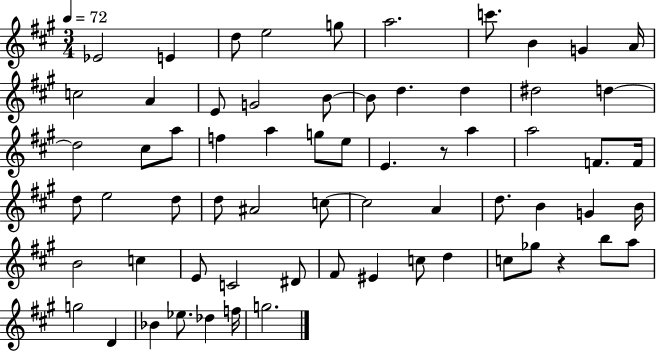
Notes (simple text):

Eb4/h E4/q D5/e E5/h G5/e A5/h. C6/e. B4/q G4/q A4/s C5/h A4/q E4/e G4/h B4/e B4/e D5/q. D5/q D#5/h D5/q D5/h C#5/e A5/e F5/q A5/q G5/e E5/e E4/q. R/e A5/q A5/h F4/e. F4/s D5/e E5/h D5/e D5/e A#4/h C5/e C5/h A4/q D5/e. B4/q G4/q B4/s B4/h C5/q E4/e C4/h D#4/e F#4/e E#4/q C5/e D5/q C5/e Gb5/e R/q B5/e A5/e G5/h D4/q Bb4/q Eb5/e. Db5/q F5/s G5/h.